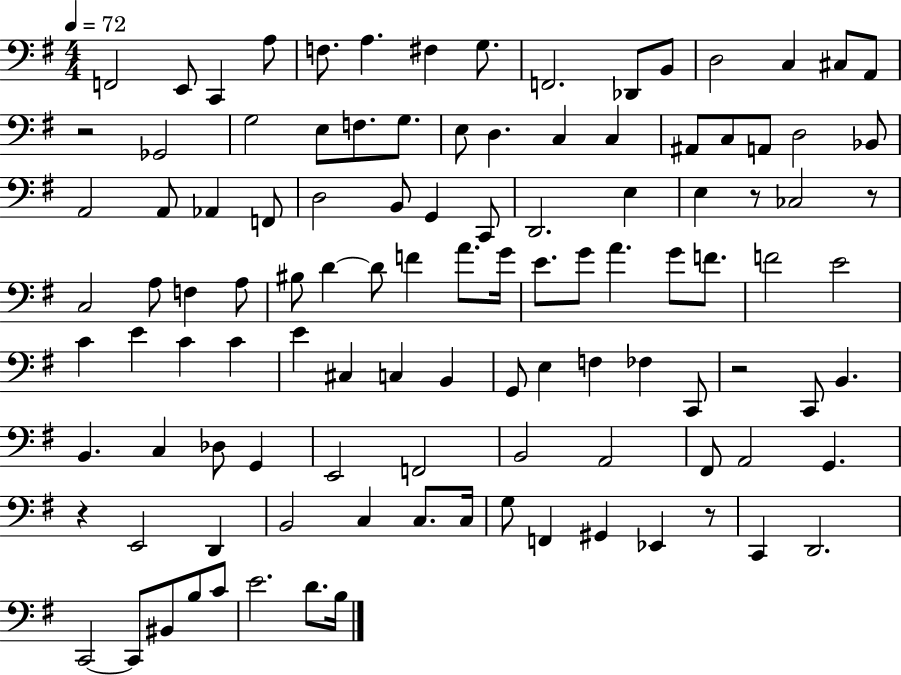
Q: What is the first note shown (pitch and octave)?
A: F2